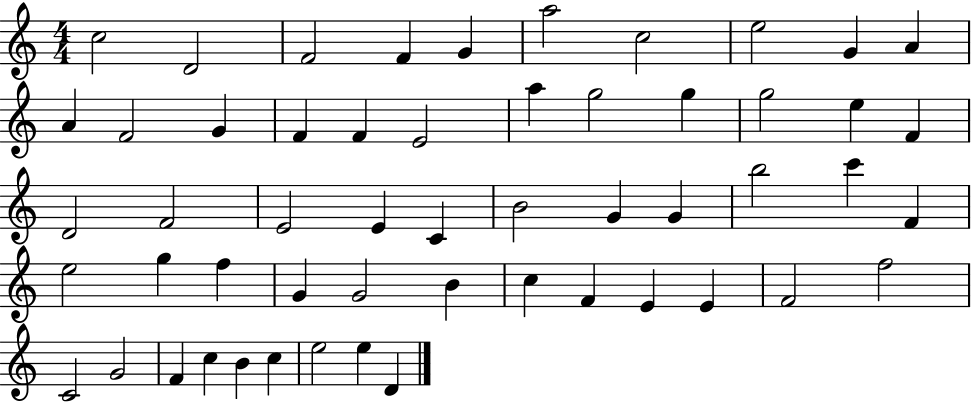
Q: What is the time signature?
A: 4/4